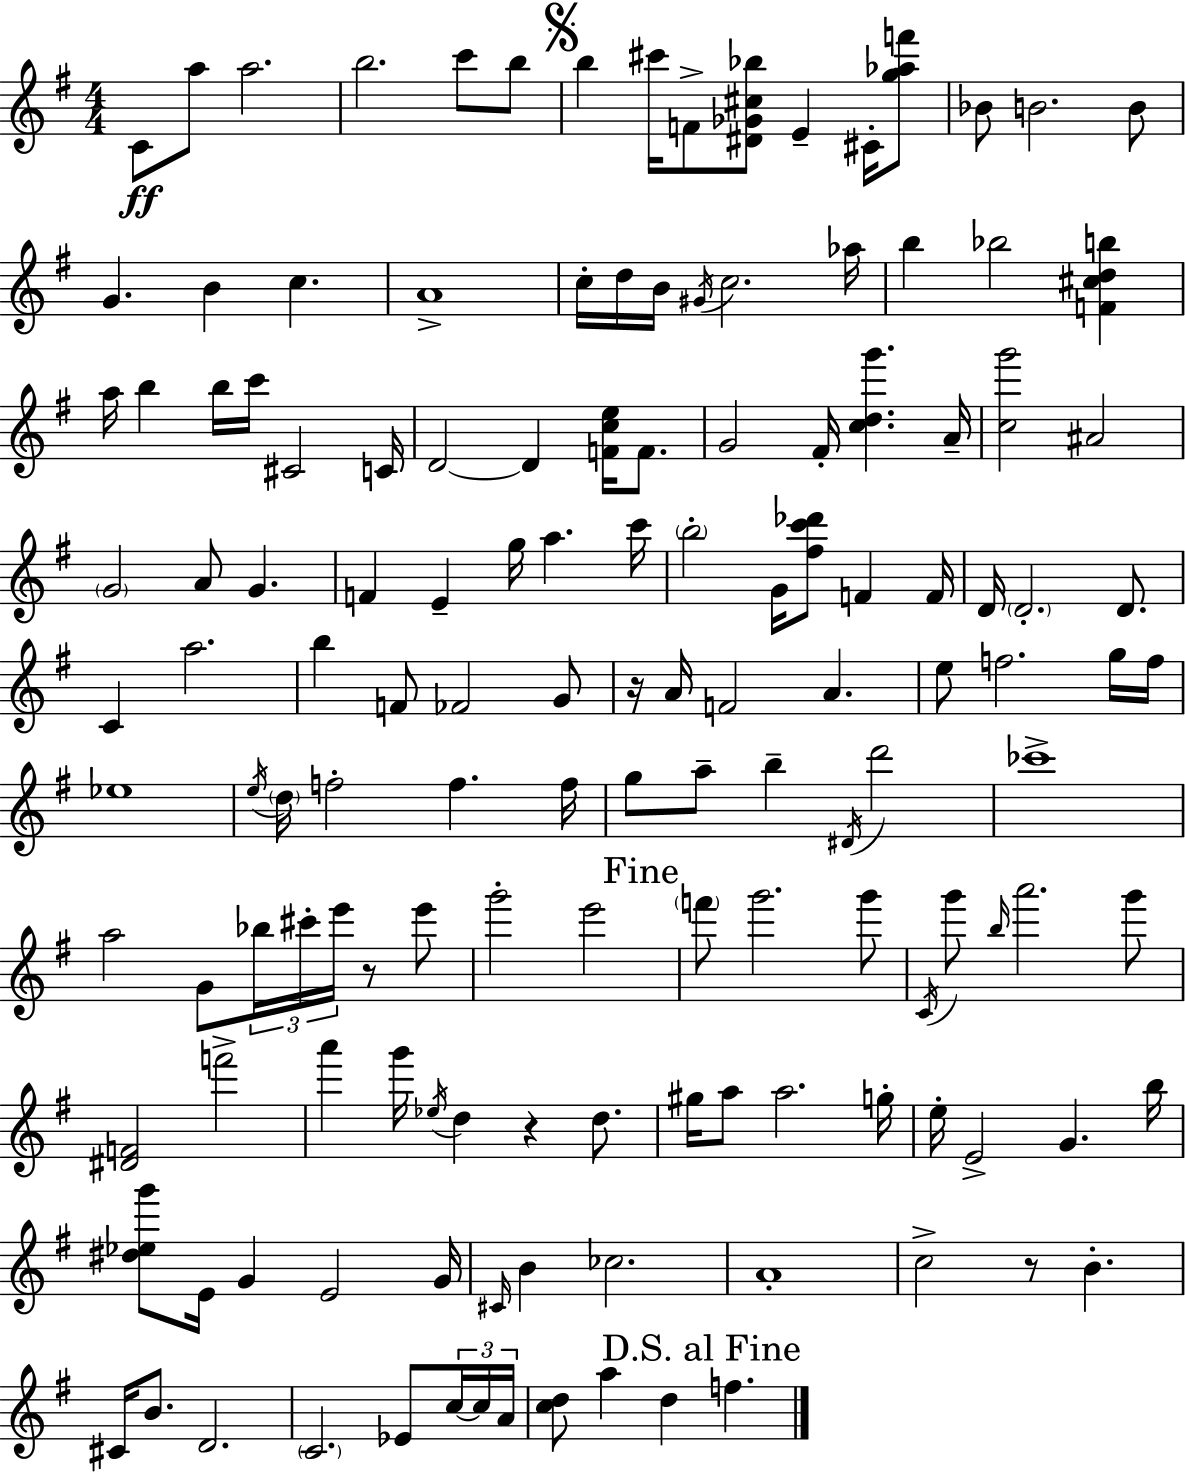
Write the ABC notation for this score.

X:1
T:
M:4/4
L:1/8
K:G
!ff!C a a6 | b6 c' b !segno!| b2 ^c'/2 !accent!=F [^D_G^c_b] !tenuto!E2 .^C/2 [=g_a=f'] | _B =B6 =B |
G3 B2 c3 | !accent!A8 | .c/2 d/2 B/2 {/^G/2} c6 _a/2 | b2 _b4 [=F^cd=b]2 |
a/2 b2 b/2 c'/2 ^C4 =C/2 | D4- D2 [=Fce]/2 =F3/2 | G4 .F/2 [cdg']3 !tenuto!A/2 | [cg']4 ^A4 |
G4 A G3 | =F2 !tenuto!E2 g/2 a3 c'/2 | .b4 G/2 [fc'_d'] =F2 =F/2 | D/2 .D6 D3/2 |
C2 a6 | b2 =F _F4 G | z/2 A/2 =F4 A3 | e =f6 g/2 =f/2 |
_e8 | {/e/2} d/2 .=f4 =f3 =f/2 | g !tenuto!a !tenuto!b2 {/^D/2} =d'4 | !accent!_c'8 |
a4 G (3_b/2 .^c'/2 e'/2 z e' | .g'4 e'4 "^Fine"| =f' g'6 g' | {/C/2} g' {b/2} a'6 g' |
[^D=F]4 !accent!=f'4 | a'2 g'/2 {/_e/2} d2 z2 d3/2 | ^g/2 a a6 .=g/2 | .e/2 !accent!E4 G3 b/2 |
[^d_eg'] =E/2 G2 =E4 G/2 | {^C/2} B2 _c6 | .A8 | !accent!c4 z .B3 |
^C/2 B3/2 D6 | C6 _E (3c/2- c/2 A/2 | [cd] a2 d2 =f3 "^D.S. al Fine"|]